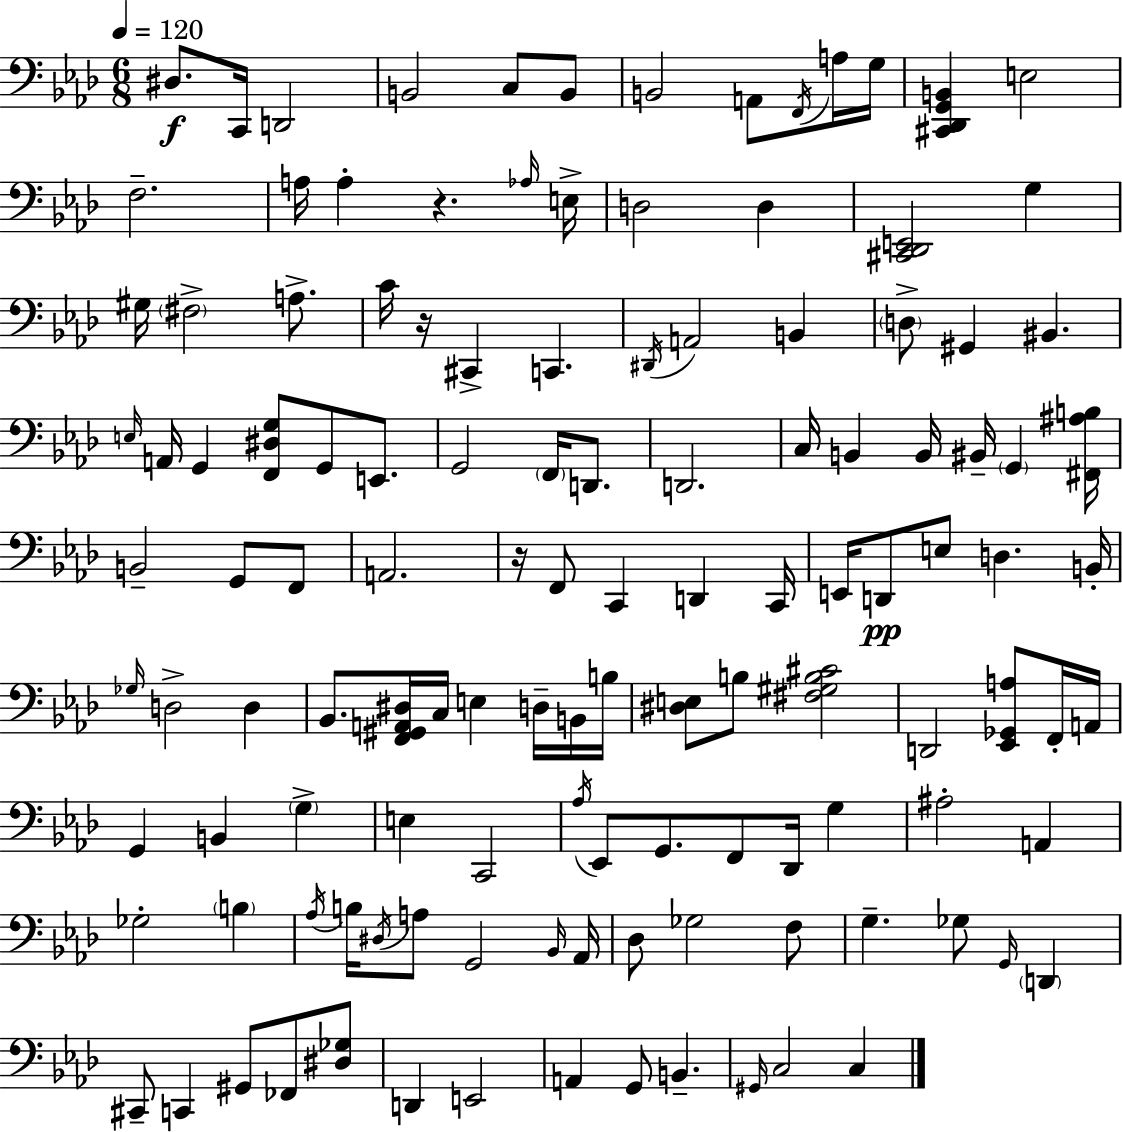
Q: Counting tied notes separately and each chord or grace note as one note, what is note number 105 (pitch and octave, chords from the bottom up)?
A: F3